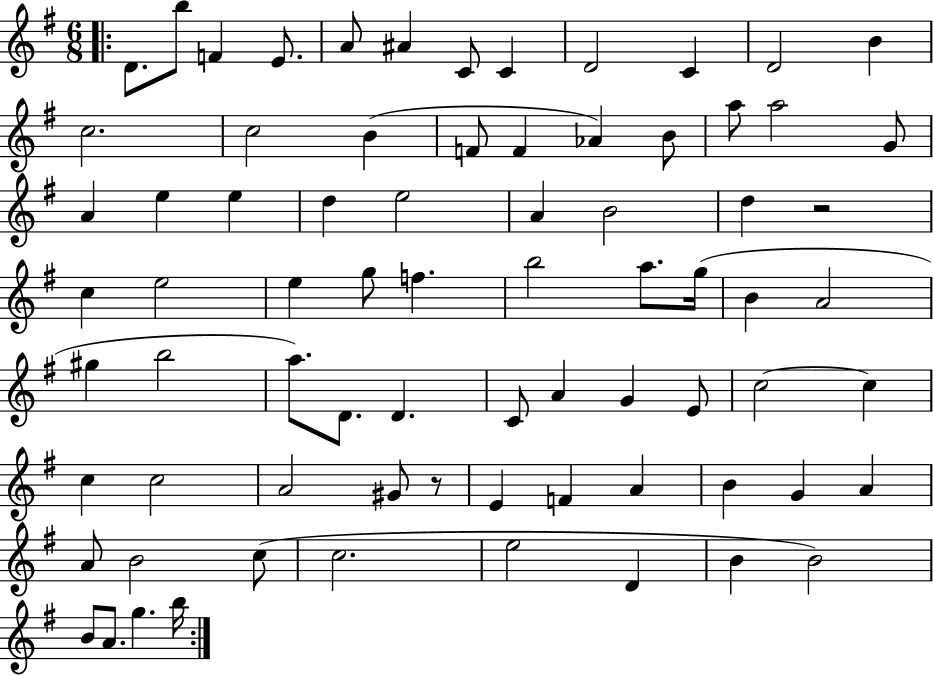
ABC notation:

X:1
T:
M:6/8
L:1/8
K:G
|: D3/2 b =F2 E3/2 | A ^A2 C C2 | D4 C2 | D4 B2 |
c6 | c4 (B2 | =F =F2 _A2) B | a a4 G |
A2 e2 e2 | d2 e4 | A2 B4 | d2 z4 |
c2 e4 | e2 g =f3 | b4 a3/2 (g/2 | B2 A4 |
^g2 b4 | a3/2) D3/2 D3 | C A2 G2 E | c4- c2 |
c2 c4 | A4 ^G z | E2 =F2 A2 | B2 G2 A2 |
A B4 (c | c6 | e4 D2 | B2 B4) |
B A3/2 g3 b/2 :|